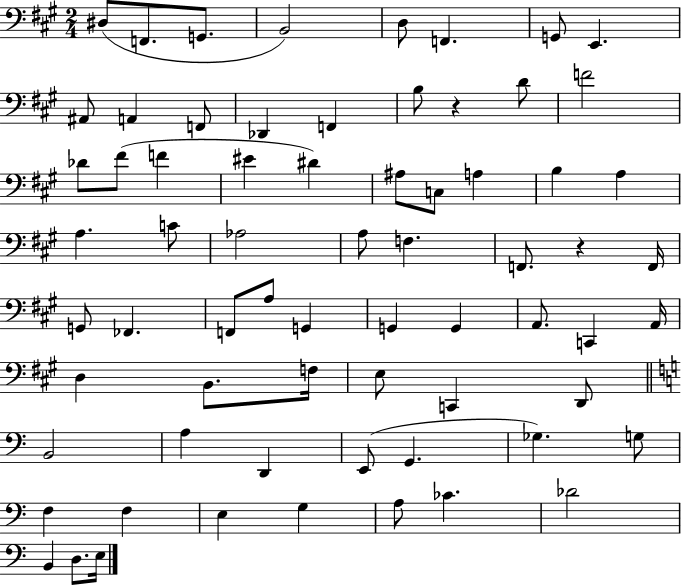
{
  \clef bass
  \numericTimeSignature
  \time 2/4
  \key a \major
  dis8( f,8. g,8. | b,2) | d8 f,4. | g,8 e,4. | \break ais,8 a,4 f,8 | des,4 f,4 | b8 r4 d'8 | f'2 | \break des'8 fis'8( f'4 | eis'4 dis'4) | ais8 c8 a4 | b4 a4 | \break a4. c'8 | aes2 | a8 f4. | f,8. r4 f,16 | \break g,8 fes,4. | f,8 a8 g,4 | g,4 g,4 | a,8. c,4 a,16 | \break d4 b,8. f16 | e8 c,4 d,8 | \bar "||" \break \key c \major b,2 | a4 d,4 | e,8( g,4. | ges4.) g8 | \break f4 f4 | e4 g4 | a8 ces'4. | des'2 | \break b,4 d8. e16 | \bar "|."
}